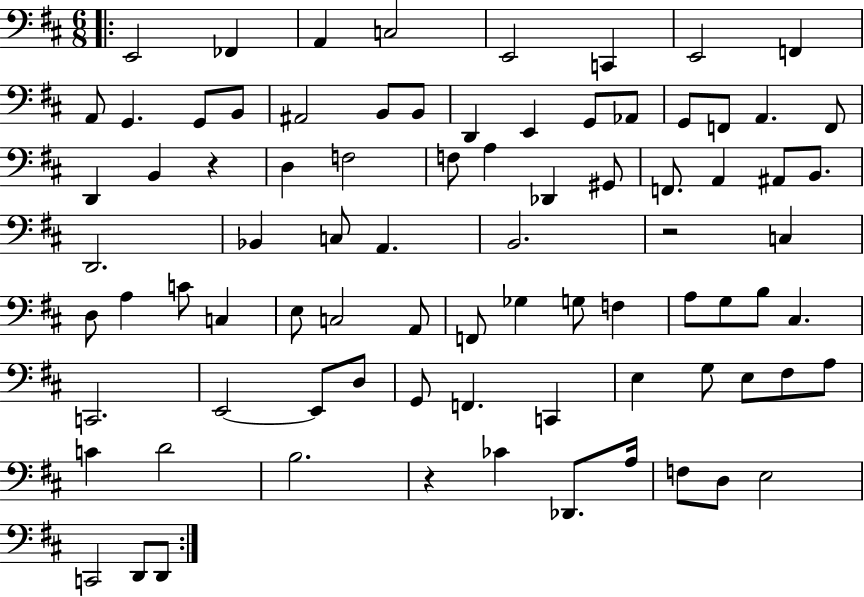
{
  \clef bass
  \numericTimeSignature
  \time 6/8
  \key d \major
  \repeat volta 2 { \bar ".|:" e,2 fes,4 | a,4 c2 | e,2 c,4 | e,2 f,4 | \break a,8 g,4. g,8 b,8 | ais,2 b,8 b,8 | d,4 e,4 g,8 aes,8 | g,8 f,8 a,4. f,8 | \break d,4 b,4 r4 | d4 f2 | f8 a4 des,4 gis,8 | f,8. a,4 ais,8 b,8. | \break d,2. | bes,4 c8 a,4. | b,2. | r2 c4 | \break d8 a4 c'8 c4 | e8 c2 a,8 | f,8 ges4 g8 f4 | a8 g8 b8 cis4. | \break c,2. | e,2~ e,8 d8 | g,8 f,4. c,4 | e4 g8 e8 fis8 a8 | \break c'4 d'2 | b2. | r4 ces'4 des,8. a16 | f8 d8 e2 | \break c,2 d,8 d,8 | }
}